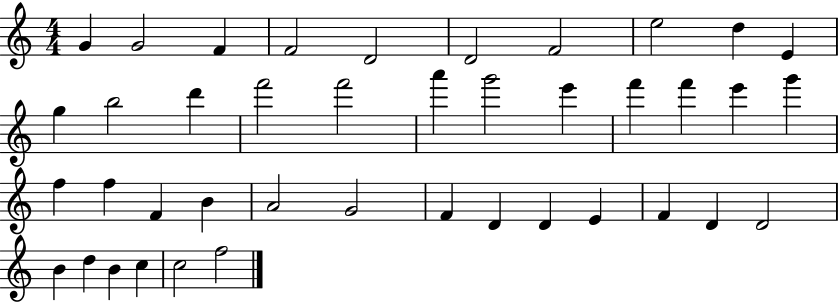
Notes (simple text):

G4/q G4/h F4/q F4/h D4/h D4/h F4/h E5/h D5/q E4/q G5/q B5/h D6/q F6/h F6/h A6/q G6/h E6/q F6/q F6/q E6/q G6/q F5/q F5/q F4/q B4/q A4/h G4/h F4/q D4/q D4/q E4/q F4/q D4/q D4/h B4/q D5/q B4/q C5/q C5/h F5/h